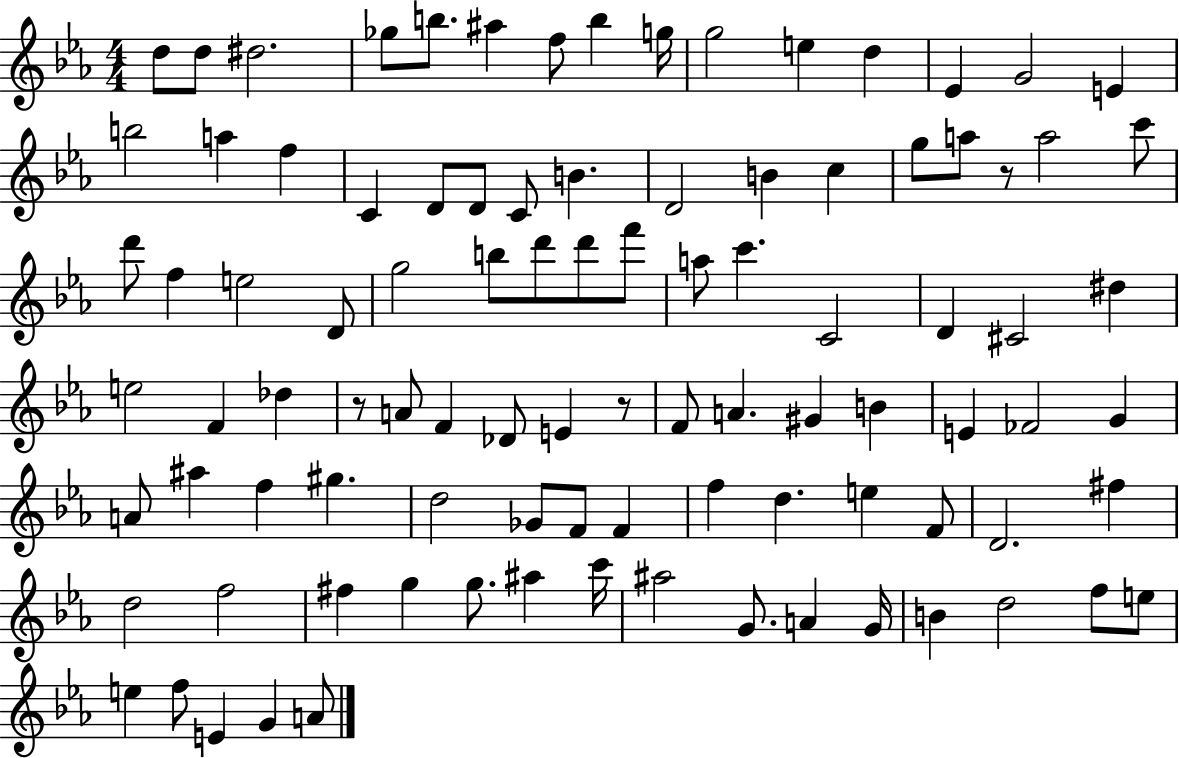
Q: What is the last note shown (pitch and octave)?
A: A4